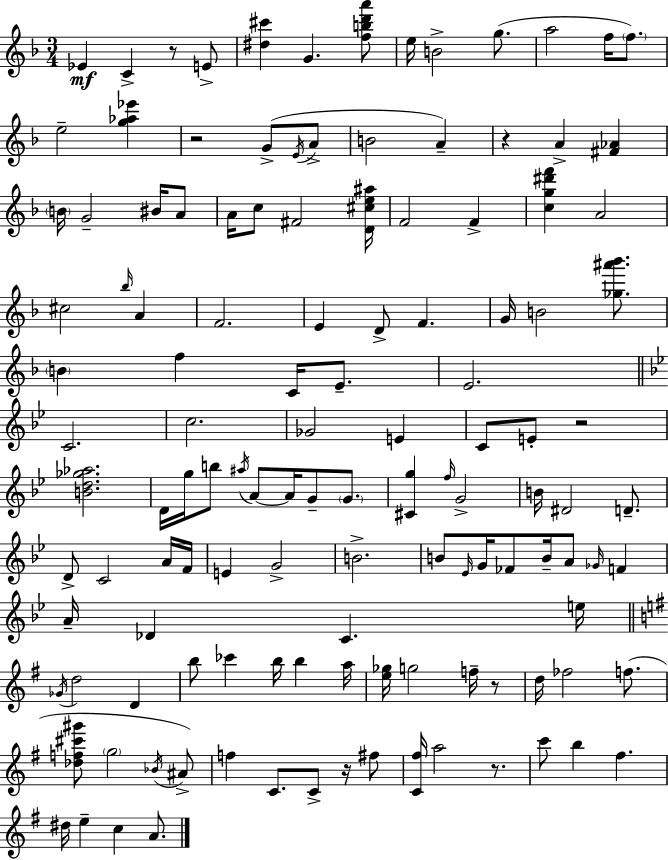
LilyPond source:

{
  \clef treble
  \numericTimeSignature
  \time 3/4
  \key d \minor
  ees'4\mf c'4-> r8 e'8-> | <dis'' cis'''>4 g'4. <f'' b'' d''' a'''>8 | e''16 b'2-> g''8.( | a''2 f''16 \parenthesize f''8.) | \break e''2-- <g'' aes'' ees'''>4 | r2 g'8->( \acciaccatura { e'16 } a'8-> | b'2 a'4--) | r4 a'4-> <fis' aes'>4 | \break \parenthesize b'16 g'2-- bis'16 a'8 | a'16 c''8 fis'2 <d' cis'' e'' ais''>16 | f'2 f'4-> | <c'' g'' dis''' f'''>4 a'2 | \break cis''2 \grace { bes''16 } a'4 | f'2. | e'4 d'8-> f'4. | g'16 b'2 <ges'' ais''' bes'''>8. | \break \parenthesize b'4 f''4 c'16 e'8.-- | e'2. | \bar "||" \break \key g \minor c'2. | c''2. | ges'2 e'4 | c'8 e'8-. r2 | \break <b' d'' ges'' aes''>2. | d'16 g''16 b''8 \acciaccatura { ais''16 } a'8~ a'16 g'8-- \parenthesize g'8. | <cis' g''>4 \grace { f''16 } g'2-> | b'16 dis'2 d'8.-- | \break d'8-> c'2 a'16 f'16 | e'4 g'2-> | b'2.-> | b'8 \grace { ees'16 } g'16 fes'8 b'16-- a'8 \grace { ges'16 } f'4 | \break a'16-- des'4 c'4. e''16 | \bar "||" \break \key e \minor \acciaccatura { ges'16 } d''2 d'4 | b''8 ces'''4 b''16 b''4 a''16 | <e'' ges''>16 g''2 f''16-- r8 | d''16 fes''2 f''8.( | \break <des'' f'' cis''' gis'''>8 \parenthesize g''2 \acciaccatura { bes'16 } ais'8->) | f''4 c'8. c'8-> r16 fis''8 | <c' fis''>16 a''2 r8. | c'''8 b''4 fis''4. | \break dis''16 e''4-- c''4 a'8. | \bar "|."
}